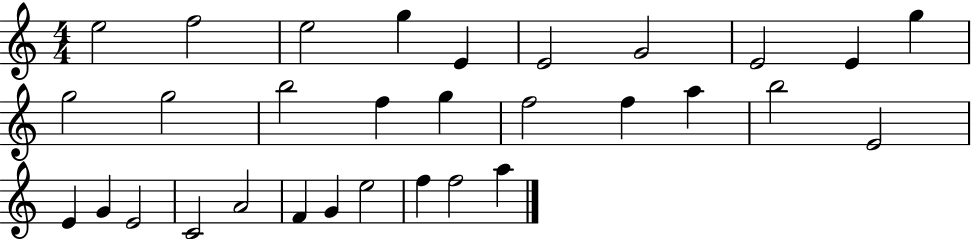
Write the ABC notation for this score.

X:1
T:
M:4/4
L:1/8
K:C
e4 f4 | e4 g2 E2 | E4 G4 | E4 E2 g2 |
g4 g4 | b4 f2 g2 | f4 f2 a2 | b4 E4 |
E2 G2 E4 | C4 A4 | F2 G2 e4 | f2 f4 a2 |]